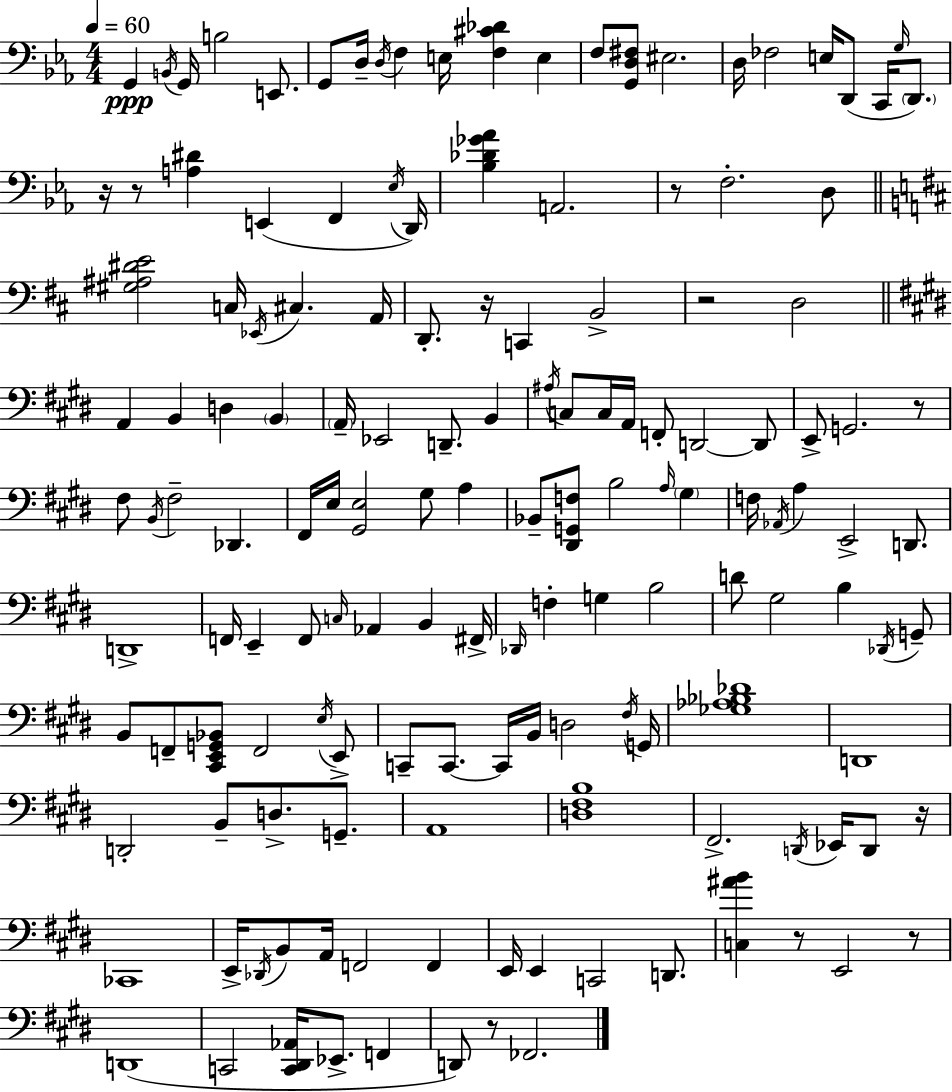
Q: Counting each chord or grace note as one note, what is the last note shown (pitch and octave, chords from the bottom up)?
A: Fb2